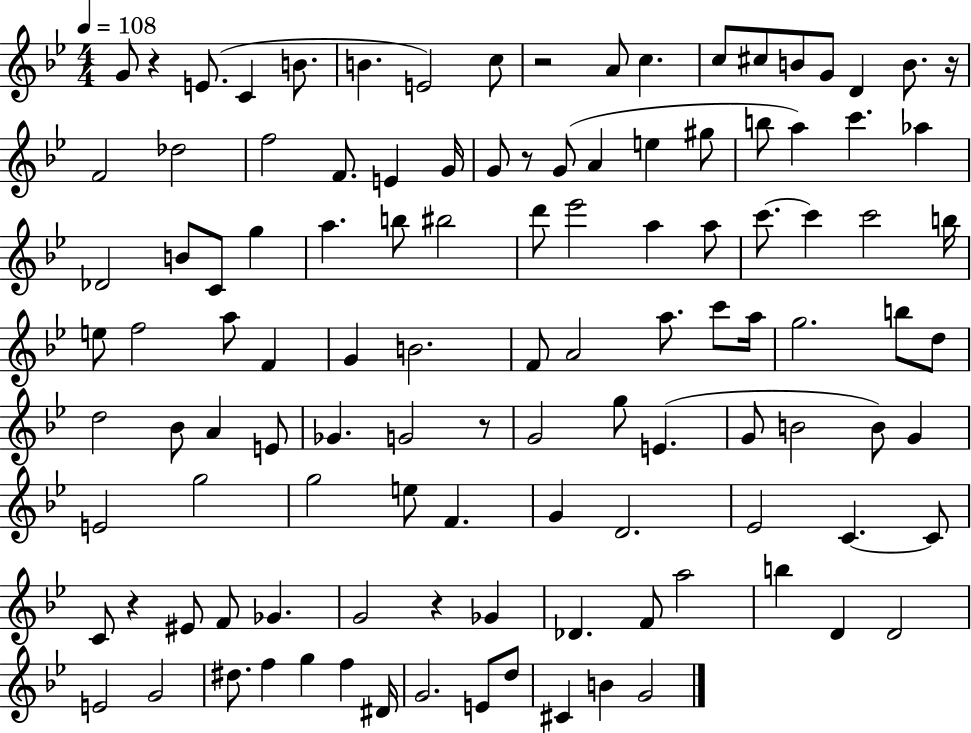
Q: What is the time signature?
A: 4/4